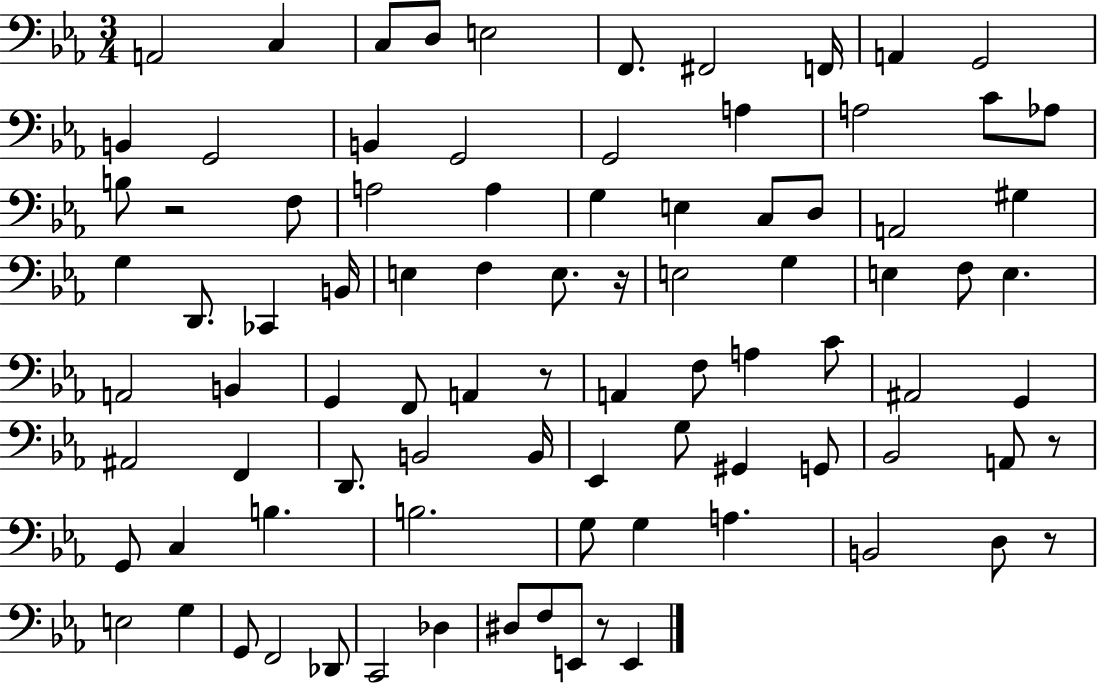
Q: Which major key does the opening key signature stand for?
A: Eb major